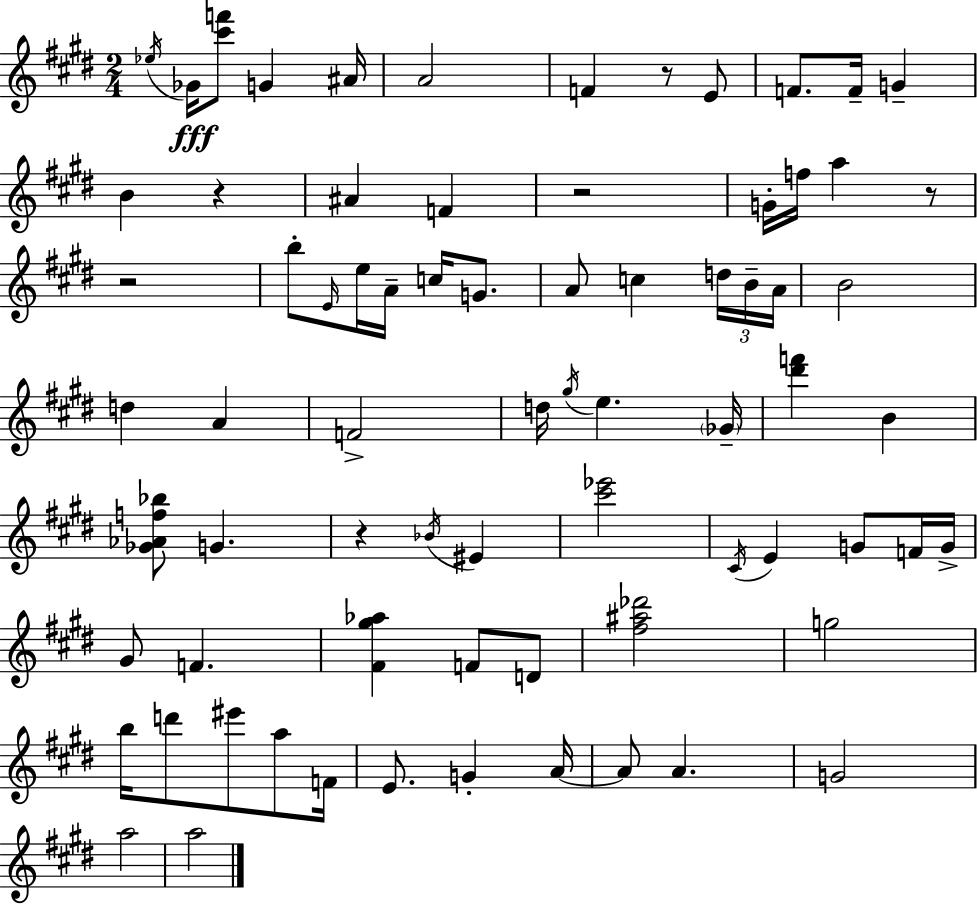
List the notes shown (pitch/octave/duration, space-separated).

{Eb5/s} Gb4/s [C#6,F6]/e G4/q A#4/s A4/h F4/q R/e E4/e F4/e. F4/s G4/q B4/q R/q A#4/q F4/q R/h G4/s F5/s A5/q R/e R/h B5/e {E4/s} E5/s A4/s C5/s G4/e. A4/e C5/q 3(D5/s B4/s A4/s) B4/h D5/q A4/q F4/h D5/s {G#5/s} E5/q. Gb4/s [D#6,F6]/q B4/q [Gb4,Ab4,F5,Bb5]/e G4/q. R/q {Bb4/s} E#4/q [C#6,Eb6]/h {C#4/s} E4/q G4/e F4/s G4/s G#4/e F4/q. [F#4,G#5,Ab5]/q F4/e D4/e [F#5,A#5,Db6]/h G5/h B5/s D6/e E#6/e A5/e F4/s E4/e. G4/q A4/s A4/e A4/q. G4/h A5/h A5/h